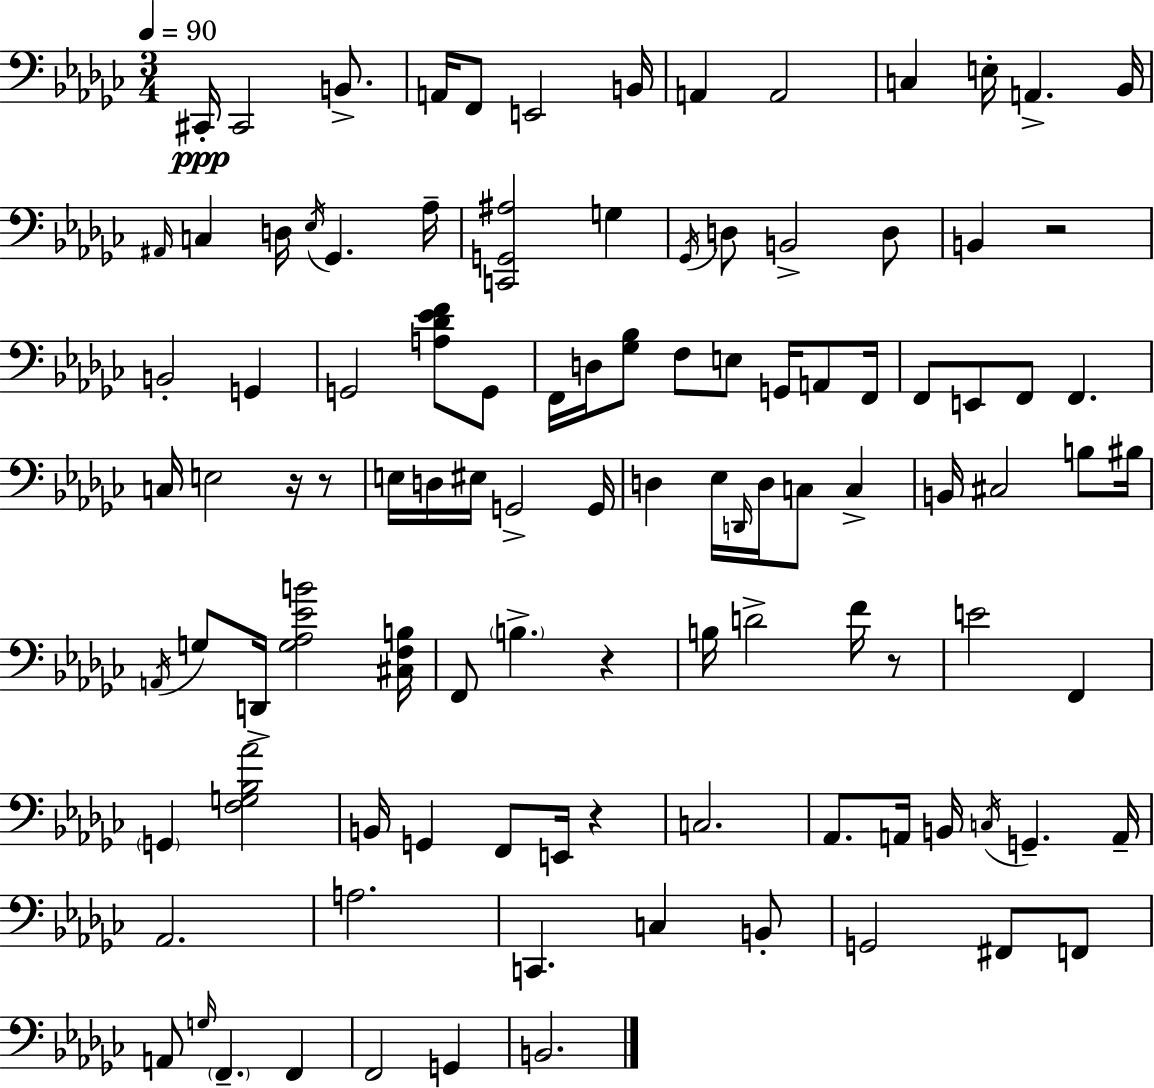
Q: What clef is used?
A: bass